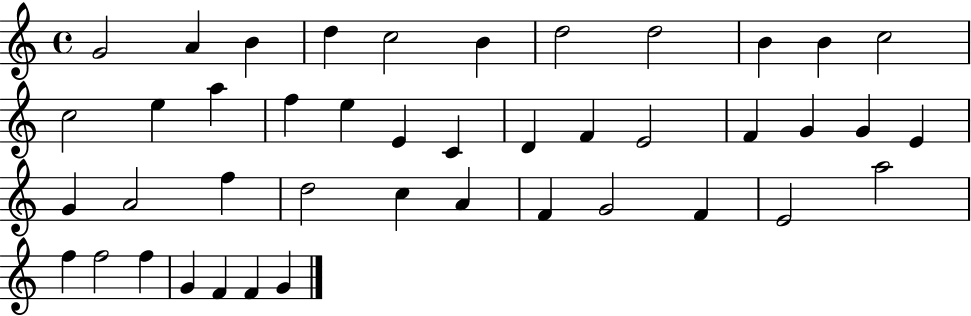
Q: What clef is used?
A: treble